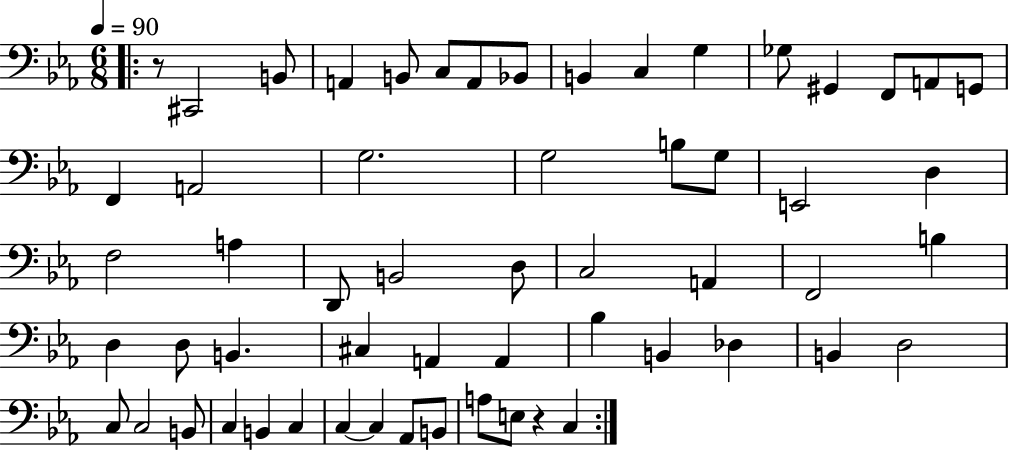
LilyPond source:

{
  \clef bass
  \numericTimeSignature
  \time 6/8
  \key ees \major
  \tempo 4 = 90
  \repeat volta 2 { \bar ".|:" r8 cis,2 b,8 | a,4 b,8 c8 a,8 bes,8 | b,4 c4 g4 | ges8 gis,4 f,8 a,8 g,8 | \break f,4 a,2 | g2. | g2 b8 g8 | e,2 d4 | \break f2 a4 | d,8 b,2 d8 | c2 a,4 | f,2 b4 | \break d4 d8 b,4. | cis4 a,4 a,4 | bes4 b,4 des4 | b,4 d2 | \break c8 c2 b,8 | c4 b,4 c4 | c4~ c4 aes,8 b,8 | a8 e8 r4 c4 | \break }
}